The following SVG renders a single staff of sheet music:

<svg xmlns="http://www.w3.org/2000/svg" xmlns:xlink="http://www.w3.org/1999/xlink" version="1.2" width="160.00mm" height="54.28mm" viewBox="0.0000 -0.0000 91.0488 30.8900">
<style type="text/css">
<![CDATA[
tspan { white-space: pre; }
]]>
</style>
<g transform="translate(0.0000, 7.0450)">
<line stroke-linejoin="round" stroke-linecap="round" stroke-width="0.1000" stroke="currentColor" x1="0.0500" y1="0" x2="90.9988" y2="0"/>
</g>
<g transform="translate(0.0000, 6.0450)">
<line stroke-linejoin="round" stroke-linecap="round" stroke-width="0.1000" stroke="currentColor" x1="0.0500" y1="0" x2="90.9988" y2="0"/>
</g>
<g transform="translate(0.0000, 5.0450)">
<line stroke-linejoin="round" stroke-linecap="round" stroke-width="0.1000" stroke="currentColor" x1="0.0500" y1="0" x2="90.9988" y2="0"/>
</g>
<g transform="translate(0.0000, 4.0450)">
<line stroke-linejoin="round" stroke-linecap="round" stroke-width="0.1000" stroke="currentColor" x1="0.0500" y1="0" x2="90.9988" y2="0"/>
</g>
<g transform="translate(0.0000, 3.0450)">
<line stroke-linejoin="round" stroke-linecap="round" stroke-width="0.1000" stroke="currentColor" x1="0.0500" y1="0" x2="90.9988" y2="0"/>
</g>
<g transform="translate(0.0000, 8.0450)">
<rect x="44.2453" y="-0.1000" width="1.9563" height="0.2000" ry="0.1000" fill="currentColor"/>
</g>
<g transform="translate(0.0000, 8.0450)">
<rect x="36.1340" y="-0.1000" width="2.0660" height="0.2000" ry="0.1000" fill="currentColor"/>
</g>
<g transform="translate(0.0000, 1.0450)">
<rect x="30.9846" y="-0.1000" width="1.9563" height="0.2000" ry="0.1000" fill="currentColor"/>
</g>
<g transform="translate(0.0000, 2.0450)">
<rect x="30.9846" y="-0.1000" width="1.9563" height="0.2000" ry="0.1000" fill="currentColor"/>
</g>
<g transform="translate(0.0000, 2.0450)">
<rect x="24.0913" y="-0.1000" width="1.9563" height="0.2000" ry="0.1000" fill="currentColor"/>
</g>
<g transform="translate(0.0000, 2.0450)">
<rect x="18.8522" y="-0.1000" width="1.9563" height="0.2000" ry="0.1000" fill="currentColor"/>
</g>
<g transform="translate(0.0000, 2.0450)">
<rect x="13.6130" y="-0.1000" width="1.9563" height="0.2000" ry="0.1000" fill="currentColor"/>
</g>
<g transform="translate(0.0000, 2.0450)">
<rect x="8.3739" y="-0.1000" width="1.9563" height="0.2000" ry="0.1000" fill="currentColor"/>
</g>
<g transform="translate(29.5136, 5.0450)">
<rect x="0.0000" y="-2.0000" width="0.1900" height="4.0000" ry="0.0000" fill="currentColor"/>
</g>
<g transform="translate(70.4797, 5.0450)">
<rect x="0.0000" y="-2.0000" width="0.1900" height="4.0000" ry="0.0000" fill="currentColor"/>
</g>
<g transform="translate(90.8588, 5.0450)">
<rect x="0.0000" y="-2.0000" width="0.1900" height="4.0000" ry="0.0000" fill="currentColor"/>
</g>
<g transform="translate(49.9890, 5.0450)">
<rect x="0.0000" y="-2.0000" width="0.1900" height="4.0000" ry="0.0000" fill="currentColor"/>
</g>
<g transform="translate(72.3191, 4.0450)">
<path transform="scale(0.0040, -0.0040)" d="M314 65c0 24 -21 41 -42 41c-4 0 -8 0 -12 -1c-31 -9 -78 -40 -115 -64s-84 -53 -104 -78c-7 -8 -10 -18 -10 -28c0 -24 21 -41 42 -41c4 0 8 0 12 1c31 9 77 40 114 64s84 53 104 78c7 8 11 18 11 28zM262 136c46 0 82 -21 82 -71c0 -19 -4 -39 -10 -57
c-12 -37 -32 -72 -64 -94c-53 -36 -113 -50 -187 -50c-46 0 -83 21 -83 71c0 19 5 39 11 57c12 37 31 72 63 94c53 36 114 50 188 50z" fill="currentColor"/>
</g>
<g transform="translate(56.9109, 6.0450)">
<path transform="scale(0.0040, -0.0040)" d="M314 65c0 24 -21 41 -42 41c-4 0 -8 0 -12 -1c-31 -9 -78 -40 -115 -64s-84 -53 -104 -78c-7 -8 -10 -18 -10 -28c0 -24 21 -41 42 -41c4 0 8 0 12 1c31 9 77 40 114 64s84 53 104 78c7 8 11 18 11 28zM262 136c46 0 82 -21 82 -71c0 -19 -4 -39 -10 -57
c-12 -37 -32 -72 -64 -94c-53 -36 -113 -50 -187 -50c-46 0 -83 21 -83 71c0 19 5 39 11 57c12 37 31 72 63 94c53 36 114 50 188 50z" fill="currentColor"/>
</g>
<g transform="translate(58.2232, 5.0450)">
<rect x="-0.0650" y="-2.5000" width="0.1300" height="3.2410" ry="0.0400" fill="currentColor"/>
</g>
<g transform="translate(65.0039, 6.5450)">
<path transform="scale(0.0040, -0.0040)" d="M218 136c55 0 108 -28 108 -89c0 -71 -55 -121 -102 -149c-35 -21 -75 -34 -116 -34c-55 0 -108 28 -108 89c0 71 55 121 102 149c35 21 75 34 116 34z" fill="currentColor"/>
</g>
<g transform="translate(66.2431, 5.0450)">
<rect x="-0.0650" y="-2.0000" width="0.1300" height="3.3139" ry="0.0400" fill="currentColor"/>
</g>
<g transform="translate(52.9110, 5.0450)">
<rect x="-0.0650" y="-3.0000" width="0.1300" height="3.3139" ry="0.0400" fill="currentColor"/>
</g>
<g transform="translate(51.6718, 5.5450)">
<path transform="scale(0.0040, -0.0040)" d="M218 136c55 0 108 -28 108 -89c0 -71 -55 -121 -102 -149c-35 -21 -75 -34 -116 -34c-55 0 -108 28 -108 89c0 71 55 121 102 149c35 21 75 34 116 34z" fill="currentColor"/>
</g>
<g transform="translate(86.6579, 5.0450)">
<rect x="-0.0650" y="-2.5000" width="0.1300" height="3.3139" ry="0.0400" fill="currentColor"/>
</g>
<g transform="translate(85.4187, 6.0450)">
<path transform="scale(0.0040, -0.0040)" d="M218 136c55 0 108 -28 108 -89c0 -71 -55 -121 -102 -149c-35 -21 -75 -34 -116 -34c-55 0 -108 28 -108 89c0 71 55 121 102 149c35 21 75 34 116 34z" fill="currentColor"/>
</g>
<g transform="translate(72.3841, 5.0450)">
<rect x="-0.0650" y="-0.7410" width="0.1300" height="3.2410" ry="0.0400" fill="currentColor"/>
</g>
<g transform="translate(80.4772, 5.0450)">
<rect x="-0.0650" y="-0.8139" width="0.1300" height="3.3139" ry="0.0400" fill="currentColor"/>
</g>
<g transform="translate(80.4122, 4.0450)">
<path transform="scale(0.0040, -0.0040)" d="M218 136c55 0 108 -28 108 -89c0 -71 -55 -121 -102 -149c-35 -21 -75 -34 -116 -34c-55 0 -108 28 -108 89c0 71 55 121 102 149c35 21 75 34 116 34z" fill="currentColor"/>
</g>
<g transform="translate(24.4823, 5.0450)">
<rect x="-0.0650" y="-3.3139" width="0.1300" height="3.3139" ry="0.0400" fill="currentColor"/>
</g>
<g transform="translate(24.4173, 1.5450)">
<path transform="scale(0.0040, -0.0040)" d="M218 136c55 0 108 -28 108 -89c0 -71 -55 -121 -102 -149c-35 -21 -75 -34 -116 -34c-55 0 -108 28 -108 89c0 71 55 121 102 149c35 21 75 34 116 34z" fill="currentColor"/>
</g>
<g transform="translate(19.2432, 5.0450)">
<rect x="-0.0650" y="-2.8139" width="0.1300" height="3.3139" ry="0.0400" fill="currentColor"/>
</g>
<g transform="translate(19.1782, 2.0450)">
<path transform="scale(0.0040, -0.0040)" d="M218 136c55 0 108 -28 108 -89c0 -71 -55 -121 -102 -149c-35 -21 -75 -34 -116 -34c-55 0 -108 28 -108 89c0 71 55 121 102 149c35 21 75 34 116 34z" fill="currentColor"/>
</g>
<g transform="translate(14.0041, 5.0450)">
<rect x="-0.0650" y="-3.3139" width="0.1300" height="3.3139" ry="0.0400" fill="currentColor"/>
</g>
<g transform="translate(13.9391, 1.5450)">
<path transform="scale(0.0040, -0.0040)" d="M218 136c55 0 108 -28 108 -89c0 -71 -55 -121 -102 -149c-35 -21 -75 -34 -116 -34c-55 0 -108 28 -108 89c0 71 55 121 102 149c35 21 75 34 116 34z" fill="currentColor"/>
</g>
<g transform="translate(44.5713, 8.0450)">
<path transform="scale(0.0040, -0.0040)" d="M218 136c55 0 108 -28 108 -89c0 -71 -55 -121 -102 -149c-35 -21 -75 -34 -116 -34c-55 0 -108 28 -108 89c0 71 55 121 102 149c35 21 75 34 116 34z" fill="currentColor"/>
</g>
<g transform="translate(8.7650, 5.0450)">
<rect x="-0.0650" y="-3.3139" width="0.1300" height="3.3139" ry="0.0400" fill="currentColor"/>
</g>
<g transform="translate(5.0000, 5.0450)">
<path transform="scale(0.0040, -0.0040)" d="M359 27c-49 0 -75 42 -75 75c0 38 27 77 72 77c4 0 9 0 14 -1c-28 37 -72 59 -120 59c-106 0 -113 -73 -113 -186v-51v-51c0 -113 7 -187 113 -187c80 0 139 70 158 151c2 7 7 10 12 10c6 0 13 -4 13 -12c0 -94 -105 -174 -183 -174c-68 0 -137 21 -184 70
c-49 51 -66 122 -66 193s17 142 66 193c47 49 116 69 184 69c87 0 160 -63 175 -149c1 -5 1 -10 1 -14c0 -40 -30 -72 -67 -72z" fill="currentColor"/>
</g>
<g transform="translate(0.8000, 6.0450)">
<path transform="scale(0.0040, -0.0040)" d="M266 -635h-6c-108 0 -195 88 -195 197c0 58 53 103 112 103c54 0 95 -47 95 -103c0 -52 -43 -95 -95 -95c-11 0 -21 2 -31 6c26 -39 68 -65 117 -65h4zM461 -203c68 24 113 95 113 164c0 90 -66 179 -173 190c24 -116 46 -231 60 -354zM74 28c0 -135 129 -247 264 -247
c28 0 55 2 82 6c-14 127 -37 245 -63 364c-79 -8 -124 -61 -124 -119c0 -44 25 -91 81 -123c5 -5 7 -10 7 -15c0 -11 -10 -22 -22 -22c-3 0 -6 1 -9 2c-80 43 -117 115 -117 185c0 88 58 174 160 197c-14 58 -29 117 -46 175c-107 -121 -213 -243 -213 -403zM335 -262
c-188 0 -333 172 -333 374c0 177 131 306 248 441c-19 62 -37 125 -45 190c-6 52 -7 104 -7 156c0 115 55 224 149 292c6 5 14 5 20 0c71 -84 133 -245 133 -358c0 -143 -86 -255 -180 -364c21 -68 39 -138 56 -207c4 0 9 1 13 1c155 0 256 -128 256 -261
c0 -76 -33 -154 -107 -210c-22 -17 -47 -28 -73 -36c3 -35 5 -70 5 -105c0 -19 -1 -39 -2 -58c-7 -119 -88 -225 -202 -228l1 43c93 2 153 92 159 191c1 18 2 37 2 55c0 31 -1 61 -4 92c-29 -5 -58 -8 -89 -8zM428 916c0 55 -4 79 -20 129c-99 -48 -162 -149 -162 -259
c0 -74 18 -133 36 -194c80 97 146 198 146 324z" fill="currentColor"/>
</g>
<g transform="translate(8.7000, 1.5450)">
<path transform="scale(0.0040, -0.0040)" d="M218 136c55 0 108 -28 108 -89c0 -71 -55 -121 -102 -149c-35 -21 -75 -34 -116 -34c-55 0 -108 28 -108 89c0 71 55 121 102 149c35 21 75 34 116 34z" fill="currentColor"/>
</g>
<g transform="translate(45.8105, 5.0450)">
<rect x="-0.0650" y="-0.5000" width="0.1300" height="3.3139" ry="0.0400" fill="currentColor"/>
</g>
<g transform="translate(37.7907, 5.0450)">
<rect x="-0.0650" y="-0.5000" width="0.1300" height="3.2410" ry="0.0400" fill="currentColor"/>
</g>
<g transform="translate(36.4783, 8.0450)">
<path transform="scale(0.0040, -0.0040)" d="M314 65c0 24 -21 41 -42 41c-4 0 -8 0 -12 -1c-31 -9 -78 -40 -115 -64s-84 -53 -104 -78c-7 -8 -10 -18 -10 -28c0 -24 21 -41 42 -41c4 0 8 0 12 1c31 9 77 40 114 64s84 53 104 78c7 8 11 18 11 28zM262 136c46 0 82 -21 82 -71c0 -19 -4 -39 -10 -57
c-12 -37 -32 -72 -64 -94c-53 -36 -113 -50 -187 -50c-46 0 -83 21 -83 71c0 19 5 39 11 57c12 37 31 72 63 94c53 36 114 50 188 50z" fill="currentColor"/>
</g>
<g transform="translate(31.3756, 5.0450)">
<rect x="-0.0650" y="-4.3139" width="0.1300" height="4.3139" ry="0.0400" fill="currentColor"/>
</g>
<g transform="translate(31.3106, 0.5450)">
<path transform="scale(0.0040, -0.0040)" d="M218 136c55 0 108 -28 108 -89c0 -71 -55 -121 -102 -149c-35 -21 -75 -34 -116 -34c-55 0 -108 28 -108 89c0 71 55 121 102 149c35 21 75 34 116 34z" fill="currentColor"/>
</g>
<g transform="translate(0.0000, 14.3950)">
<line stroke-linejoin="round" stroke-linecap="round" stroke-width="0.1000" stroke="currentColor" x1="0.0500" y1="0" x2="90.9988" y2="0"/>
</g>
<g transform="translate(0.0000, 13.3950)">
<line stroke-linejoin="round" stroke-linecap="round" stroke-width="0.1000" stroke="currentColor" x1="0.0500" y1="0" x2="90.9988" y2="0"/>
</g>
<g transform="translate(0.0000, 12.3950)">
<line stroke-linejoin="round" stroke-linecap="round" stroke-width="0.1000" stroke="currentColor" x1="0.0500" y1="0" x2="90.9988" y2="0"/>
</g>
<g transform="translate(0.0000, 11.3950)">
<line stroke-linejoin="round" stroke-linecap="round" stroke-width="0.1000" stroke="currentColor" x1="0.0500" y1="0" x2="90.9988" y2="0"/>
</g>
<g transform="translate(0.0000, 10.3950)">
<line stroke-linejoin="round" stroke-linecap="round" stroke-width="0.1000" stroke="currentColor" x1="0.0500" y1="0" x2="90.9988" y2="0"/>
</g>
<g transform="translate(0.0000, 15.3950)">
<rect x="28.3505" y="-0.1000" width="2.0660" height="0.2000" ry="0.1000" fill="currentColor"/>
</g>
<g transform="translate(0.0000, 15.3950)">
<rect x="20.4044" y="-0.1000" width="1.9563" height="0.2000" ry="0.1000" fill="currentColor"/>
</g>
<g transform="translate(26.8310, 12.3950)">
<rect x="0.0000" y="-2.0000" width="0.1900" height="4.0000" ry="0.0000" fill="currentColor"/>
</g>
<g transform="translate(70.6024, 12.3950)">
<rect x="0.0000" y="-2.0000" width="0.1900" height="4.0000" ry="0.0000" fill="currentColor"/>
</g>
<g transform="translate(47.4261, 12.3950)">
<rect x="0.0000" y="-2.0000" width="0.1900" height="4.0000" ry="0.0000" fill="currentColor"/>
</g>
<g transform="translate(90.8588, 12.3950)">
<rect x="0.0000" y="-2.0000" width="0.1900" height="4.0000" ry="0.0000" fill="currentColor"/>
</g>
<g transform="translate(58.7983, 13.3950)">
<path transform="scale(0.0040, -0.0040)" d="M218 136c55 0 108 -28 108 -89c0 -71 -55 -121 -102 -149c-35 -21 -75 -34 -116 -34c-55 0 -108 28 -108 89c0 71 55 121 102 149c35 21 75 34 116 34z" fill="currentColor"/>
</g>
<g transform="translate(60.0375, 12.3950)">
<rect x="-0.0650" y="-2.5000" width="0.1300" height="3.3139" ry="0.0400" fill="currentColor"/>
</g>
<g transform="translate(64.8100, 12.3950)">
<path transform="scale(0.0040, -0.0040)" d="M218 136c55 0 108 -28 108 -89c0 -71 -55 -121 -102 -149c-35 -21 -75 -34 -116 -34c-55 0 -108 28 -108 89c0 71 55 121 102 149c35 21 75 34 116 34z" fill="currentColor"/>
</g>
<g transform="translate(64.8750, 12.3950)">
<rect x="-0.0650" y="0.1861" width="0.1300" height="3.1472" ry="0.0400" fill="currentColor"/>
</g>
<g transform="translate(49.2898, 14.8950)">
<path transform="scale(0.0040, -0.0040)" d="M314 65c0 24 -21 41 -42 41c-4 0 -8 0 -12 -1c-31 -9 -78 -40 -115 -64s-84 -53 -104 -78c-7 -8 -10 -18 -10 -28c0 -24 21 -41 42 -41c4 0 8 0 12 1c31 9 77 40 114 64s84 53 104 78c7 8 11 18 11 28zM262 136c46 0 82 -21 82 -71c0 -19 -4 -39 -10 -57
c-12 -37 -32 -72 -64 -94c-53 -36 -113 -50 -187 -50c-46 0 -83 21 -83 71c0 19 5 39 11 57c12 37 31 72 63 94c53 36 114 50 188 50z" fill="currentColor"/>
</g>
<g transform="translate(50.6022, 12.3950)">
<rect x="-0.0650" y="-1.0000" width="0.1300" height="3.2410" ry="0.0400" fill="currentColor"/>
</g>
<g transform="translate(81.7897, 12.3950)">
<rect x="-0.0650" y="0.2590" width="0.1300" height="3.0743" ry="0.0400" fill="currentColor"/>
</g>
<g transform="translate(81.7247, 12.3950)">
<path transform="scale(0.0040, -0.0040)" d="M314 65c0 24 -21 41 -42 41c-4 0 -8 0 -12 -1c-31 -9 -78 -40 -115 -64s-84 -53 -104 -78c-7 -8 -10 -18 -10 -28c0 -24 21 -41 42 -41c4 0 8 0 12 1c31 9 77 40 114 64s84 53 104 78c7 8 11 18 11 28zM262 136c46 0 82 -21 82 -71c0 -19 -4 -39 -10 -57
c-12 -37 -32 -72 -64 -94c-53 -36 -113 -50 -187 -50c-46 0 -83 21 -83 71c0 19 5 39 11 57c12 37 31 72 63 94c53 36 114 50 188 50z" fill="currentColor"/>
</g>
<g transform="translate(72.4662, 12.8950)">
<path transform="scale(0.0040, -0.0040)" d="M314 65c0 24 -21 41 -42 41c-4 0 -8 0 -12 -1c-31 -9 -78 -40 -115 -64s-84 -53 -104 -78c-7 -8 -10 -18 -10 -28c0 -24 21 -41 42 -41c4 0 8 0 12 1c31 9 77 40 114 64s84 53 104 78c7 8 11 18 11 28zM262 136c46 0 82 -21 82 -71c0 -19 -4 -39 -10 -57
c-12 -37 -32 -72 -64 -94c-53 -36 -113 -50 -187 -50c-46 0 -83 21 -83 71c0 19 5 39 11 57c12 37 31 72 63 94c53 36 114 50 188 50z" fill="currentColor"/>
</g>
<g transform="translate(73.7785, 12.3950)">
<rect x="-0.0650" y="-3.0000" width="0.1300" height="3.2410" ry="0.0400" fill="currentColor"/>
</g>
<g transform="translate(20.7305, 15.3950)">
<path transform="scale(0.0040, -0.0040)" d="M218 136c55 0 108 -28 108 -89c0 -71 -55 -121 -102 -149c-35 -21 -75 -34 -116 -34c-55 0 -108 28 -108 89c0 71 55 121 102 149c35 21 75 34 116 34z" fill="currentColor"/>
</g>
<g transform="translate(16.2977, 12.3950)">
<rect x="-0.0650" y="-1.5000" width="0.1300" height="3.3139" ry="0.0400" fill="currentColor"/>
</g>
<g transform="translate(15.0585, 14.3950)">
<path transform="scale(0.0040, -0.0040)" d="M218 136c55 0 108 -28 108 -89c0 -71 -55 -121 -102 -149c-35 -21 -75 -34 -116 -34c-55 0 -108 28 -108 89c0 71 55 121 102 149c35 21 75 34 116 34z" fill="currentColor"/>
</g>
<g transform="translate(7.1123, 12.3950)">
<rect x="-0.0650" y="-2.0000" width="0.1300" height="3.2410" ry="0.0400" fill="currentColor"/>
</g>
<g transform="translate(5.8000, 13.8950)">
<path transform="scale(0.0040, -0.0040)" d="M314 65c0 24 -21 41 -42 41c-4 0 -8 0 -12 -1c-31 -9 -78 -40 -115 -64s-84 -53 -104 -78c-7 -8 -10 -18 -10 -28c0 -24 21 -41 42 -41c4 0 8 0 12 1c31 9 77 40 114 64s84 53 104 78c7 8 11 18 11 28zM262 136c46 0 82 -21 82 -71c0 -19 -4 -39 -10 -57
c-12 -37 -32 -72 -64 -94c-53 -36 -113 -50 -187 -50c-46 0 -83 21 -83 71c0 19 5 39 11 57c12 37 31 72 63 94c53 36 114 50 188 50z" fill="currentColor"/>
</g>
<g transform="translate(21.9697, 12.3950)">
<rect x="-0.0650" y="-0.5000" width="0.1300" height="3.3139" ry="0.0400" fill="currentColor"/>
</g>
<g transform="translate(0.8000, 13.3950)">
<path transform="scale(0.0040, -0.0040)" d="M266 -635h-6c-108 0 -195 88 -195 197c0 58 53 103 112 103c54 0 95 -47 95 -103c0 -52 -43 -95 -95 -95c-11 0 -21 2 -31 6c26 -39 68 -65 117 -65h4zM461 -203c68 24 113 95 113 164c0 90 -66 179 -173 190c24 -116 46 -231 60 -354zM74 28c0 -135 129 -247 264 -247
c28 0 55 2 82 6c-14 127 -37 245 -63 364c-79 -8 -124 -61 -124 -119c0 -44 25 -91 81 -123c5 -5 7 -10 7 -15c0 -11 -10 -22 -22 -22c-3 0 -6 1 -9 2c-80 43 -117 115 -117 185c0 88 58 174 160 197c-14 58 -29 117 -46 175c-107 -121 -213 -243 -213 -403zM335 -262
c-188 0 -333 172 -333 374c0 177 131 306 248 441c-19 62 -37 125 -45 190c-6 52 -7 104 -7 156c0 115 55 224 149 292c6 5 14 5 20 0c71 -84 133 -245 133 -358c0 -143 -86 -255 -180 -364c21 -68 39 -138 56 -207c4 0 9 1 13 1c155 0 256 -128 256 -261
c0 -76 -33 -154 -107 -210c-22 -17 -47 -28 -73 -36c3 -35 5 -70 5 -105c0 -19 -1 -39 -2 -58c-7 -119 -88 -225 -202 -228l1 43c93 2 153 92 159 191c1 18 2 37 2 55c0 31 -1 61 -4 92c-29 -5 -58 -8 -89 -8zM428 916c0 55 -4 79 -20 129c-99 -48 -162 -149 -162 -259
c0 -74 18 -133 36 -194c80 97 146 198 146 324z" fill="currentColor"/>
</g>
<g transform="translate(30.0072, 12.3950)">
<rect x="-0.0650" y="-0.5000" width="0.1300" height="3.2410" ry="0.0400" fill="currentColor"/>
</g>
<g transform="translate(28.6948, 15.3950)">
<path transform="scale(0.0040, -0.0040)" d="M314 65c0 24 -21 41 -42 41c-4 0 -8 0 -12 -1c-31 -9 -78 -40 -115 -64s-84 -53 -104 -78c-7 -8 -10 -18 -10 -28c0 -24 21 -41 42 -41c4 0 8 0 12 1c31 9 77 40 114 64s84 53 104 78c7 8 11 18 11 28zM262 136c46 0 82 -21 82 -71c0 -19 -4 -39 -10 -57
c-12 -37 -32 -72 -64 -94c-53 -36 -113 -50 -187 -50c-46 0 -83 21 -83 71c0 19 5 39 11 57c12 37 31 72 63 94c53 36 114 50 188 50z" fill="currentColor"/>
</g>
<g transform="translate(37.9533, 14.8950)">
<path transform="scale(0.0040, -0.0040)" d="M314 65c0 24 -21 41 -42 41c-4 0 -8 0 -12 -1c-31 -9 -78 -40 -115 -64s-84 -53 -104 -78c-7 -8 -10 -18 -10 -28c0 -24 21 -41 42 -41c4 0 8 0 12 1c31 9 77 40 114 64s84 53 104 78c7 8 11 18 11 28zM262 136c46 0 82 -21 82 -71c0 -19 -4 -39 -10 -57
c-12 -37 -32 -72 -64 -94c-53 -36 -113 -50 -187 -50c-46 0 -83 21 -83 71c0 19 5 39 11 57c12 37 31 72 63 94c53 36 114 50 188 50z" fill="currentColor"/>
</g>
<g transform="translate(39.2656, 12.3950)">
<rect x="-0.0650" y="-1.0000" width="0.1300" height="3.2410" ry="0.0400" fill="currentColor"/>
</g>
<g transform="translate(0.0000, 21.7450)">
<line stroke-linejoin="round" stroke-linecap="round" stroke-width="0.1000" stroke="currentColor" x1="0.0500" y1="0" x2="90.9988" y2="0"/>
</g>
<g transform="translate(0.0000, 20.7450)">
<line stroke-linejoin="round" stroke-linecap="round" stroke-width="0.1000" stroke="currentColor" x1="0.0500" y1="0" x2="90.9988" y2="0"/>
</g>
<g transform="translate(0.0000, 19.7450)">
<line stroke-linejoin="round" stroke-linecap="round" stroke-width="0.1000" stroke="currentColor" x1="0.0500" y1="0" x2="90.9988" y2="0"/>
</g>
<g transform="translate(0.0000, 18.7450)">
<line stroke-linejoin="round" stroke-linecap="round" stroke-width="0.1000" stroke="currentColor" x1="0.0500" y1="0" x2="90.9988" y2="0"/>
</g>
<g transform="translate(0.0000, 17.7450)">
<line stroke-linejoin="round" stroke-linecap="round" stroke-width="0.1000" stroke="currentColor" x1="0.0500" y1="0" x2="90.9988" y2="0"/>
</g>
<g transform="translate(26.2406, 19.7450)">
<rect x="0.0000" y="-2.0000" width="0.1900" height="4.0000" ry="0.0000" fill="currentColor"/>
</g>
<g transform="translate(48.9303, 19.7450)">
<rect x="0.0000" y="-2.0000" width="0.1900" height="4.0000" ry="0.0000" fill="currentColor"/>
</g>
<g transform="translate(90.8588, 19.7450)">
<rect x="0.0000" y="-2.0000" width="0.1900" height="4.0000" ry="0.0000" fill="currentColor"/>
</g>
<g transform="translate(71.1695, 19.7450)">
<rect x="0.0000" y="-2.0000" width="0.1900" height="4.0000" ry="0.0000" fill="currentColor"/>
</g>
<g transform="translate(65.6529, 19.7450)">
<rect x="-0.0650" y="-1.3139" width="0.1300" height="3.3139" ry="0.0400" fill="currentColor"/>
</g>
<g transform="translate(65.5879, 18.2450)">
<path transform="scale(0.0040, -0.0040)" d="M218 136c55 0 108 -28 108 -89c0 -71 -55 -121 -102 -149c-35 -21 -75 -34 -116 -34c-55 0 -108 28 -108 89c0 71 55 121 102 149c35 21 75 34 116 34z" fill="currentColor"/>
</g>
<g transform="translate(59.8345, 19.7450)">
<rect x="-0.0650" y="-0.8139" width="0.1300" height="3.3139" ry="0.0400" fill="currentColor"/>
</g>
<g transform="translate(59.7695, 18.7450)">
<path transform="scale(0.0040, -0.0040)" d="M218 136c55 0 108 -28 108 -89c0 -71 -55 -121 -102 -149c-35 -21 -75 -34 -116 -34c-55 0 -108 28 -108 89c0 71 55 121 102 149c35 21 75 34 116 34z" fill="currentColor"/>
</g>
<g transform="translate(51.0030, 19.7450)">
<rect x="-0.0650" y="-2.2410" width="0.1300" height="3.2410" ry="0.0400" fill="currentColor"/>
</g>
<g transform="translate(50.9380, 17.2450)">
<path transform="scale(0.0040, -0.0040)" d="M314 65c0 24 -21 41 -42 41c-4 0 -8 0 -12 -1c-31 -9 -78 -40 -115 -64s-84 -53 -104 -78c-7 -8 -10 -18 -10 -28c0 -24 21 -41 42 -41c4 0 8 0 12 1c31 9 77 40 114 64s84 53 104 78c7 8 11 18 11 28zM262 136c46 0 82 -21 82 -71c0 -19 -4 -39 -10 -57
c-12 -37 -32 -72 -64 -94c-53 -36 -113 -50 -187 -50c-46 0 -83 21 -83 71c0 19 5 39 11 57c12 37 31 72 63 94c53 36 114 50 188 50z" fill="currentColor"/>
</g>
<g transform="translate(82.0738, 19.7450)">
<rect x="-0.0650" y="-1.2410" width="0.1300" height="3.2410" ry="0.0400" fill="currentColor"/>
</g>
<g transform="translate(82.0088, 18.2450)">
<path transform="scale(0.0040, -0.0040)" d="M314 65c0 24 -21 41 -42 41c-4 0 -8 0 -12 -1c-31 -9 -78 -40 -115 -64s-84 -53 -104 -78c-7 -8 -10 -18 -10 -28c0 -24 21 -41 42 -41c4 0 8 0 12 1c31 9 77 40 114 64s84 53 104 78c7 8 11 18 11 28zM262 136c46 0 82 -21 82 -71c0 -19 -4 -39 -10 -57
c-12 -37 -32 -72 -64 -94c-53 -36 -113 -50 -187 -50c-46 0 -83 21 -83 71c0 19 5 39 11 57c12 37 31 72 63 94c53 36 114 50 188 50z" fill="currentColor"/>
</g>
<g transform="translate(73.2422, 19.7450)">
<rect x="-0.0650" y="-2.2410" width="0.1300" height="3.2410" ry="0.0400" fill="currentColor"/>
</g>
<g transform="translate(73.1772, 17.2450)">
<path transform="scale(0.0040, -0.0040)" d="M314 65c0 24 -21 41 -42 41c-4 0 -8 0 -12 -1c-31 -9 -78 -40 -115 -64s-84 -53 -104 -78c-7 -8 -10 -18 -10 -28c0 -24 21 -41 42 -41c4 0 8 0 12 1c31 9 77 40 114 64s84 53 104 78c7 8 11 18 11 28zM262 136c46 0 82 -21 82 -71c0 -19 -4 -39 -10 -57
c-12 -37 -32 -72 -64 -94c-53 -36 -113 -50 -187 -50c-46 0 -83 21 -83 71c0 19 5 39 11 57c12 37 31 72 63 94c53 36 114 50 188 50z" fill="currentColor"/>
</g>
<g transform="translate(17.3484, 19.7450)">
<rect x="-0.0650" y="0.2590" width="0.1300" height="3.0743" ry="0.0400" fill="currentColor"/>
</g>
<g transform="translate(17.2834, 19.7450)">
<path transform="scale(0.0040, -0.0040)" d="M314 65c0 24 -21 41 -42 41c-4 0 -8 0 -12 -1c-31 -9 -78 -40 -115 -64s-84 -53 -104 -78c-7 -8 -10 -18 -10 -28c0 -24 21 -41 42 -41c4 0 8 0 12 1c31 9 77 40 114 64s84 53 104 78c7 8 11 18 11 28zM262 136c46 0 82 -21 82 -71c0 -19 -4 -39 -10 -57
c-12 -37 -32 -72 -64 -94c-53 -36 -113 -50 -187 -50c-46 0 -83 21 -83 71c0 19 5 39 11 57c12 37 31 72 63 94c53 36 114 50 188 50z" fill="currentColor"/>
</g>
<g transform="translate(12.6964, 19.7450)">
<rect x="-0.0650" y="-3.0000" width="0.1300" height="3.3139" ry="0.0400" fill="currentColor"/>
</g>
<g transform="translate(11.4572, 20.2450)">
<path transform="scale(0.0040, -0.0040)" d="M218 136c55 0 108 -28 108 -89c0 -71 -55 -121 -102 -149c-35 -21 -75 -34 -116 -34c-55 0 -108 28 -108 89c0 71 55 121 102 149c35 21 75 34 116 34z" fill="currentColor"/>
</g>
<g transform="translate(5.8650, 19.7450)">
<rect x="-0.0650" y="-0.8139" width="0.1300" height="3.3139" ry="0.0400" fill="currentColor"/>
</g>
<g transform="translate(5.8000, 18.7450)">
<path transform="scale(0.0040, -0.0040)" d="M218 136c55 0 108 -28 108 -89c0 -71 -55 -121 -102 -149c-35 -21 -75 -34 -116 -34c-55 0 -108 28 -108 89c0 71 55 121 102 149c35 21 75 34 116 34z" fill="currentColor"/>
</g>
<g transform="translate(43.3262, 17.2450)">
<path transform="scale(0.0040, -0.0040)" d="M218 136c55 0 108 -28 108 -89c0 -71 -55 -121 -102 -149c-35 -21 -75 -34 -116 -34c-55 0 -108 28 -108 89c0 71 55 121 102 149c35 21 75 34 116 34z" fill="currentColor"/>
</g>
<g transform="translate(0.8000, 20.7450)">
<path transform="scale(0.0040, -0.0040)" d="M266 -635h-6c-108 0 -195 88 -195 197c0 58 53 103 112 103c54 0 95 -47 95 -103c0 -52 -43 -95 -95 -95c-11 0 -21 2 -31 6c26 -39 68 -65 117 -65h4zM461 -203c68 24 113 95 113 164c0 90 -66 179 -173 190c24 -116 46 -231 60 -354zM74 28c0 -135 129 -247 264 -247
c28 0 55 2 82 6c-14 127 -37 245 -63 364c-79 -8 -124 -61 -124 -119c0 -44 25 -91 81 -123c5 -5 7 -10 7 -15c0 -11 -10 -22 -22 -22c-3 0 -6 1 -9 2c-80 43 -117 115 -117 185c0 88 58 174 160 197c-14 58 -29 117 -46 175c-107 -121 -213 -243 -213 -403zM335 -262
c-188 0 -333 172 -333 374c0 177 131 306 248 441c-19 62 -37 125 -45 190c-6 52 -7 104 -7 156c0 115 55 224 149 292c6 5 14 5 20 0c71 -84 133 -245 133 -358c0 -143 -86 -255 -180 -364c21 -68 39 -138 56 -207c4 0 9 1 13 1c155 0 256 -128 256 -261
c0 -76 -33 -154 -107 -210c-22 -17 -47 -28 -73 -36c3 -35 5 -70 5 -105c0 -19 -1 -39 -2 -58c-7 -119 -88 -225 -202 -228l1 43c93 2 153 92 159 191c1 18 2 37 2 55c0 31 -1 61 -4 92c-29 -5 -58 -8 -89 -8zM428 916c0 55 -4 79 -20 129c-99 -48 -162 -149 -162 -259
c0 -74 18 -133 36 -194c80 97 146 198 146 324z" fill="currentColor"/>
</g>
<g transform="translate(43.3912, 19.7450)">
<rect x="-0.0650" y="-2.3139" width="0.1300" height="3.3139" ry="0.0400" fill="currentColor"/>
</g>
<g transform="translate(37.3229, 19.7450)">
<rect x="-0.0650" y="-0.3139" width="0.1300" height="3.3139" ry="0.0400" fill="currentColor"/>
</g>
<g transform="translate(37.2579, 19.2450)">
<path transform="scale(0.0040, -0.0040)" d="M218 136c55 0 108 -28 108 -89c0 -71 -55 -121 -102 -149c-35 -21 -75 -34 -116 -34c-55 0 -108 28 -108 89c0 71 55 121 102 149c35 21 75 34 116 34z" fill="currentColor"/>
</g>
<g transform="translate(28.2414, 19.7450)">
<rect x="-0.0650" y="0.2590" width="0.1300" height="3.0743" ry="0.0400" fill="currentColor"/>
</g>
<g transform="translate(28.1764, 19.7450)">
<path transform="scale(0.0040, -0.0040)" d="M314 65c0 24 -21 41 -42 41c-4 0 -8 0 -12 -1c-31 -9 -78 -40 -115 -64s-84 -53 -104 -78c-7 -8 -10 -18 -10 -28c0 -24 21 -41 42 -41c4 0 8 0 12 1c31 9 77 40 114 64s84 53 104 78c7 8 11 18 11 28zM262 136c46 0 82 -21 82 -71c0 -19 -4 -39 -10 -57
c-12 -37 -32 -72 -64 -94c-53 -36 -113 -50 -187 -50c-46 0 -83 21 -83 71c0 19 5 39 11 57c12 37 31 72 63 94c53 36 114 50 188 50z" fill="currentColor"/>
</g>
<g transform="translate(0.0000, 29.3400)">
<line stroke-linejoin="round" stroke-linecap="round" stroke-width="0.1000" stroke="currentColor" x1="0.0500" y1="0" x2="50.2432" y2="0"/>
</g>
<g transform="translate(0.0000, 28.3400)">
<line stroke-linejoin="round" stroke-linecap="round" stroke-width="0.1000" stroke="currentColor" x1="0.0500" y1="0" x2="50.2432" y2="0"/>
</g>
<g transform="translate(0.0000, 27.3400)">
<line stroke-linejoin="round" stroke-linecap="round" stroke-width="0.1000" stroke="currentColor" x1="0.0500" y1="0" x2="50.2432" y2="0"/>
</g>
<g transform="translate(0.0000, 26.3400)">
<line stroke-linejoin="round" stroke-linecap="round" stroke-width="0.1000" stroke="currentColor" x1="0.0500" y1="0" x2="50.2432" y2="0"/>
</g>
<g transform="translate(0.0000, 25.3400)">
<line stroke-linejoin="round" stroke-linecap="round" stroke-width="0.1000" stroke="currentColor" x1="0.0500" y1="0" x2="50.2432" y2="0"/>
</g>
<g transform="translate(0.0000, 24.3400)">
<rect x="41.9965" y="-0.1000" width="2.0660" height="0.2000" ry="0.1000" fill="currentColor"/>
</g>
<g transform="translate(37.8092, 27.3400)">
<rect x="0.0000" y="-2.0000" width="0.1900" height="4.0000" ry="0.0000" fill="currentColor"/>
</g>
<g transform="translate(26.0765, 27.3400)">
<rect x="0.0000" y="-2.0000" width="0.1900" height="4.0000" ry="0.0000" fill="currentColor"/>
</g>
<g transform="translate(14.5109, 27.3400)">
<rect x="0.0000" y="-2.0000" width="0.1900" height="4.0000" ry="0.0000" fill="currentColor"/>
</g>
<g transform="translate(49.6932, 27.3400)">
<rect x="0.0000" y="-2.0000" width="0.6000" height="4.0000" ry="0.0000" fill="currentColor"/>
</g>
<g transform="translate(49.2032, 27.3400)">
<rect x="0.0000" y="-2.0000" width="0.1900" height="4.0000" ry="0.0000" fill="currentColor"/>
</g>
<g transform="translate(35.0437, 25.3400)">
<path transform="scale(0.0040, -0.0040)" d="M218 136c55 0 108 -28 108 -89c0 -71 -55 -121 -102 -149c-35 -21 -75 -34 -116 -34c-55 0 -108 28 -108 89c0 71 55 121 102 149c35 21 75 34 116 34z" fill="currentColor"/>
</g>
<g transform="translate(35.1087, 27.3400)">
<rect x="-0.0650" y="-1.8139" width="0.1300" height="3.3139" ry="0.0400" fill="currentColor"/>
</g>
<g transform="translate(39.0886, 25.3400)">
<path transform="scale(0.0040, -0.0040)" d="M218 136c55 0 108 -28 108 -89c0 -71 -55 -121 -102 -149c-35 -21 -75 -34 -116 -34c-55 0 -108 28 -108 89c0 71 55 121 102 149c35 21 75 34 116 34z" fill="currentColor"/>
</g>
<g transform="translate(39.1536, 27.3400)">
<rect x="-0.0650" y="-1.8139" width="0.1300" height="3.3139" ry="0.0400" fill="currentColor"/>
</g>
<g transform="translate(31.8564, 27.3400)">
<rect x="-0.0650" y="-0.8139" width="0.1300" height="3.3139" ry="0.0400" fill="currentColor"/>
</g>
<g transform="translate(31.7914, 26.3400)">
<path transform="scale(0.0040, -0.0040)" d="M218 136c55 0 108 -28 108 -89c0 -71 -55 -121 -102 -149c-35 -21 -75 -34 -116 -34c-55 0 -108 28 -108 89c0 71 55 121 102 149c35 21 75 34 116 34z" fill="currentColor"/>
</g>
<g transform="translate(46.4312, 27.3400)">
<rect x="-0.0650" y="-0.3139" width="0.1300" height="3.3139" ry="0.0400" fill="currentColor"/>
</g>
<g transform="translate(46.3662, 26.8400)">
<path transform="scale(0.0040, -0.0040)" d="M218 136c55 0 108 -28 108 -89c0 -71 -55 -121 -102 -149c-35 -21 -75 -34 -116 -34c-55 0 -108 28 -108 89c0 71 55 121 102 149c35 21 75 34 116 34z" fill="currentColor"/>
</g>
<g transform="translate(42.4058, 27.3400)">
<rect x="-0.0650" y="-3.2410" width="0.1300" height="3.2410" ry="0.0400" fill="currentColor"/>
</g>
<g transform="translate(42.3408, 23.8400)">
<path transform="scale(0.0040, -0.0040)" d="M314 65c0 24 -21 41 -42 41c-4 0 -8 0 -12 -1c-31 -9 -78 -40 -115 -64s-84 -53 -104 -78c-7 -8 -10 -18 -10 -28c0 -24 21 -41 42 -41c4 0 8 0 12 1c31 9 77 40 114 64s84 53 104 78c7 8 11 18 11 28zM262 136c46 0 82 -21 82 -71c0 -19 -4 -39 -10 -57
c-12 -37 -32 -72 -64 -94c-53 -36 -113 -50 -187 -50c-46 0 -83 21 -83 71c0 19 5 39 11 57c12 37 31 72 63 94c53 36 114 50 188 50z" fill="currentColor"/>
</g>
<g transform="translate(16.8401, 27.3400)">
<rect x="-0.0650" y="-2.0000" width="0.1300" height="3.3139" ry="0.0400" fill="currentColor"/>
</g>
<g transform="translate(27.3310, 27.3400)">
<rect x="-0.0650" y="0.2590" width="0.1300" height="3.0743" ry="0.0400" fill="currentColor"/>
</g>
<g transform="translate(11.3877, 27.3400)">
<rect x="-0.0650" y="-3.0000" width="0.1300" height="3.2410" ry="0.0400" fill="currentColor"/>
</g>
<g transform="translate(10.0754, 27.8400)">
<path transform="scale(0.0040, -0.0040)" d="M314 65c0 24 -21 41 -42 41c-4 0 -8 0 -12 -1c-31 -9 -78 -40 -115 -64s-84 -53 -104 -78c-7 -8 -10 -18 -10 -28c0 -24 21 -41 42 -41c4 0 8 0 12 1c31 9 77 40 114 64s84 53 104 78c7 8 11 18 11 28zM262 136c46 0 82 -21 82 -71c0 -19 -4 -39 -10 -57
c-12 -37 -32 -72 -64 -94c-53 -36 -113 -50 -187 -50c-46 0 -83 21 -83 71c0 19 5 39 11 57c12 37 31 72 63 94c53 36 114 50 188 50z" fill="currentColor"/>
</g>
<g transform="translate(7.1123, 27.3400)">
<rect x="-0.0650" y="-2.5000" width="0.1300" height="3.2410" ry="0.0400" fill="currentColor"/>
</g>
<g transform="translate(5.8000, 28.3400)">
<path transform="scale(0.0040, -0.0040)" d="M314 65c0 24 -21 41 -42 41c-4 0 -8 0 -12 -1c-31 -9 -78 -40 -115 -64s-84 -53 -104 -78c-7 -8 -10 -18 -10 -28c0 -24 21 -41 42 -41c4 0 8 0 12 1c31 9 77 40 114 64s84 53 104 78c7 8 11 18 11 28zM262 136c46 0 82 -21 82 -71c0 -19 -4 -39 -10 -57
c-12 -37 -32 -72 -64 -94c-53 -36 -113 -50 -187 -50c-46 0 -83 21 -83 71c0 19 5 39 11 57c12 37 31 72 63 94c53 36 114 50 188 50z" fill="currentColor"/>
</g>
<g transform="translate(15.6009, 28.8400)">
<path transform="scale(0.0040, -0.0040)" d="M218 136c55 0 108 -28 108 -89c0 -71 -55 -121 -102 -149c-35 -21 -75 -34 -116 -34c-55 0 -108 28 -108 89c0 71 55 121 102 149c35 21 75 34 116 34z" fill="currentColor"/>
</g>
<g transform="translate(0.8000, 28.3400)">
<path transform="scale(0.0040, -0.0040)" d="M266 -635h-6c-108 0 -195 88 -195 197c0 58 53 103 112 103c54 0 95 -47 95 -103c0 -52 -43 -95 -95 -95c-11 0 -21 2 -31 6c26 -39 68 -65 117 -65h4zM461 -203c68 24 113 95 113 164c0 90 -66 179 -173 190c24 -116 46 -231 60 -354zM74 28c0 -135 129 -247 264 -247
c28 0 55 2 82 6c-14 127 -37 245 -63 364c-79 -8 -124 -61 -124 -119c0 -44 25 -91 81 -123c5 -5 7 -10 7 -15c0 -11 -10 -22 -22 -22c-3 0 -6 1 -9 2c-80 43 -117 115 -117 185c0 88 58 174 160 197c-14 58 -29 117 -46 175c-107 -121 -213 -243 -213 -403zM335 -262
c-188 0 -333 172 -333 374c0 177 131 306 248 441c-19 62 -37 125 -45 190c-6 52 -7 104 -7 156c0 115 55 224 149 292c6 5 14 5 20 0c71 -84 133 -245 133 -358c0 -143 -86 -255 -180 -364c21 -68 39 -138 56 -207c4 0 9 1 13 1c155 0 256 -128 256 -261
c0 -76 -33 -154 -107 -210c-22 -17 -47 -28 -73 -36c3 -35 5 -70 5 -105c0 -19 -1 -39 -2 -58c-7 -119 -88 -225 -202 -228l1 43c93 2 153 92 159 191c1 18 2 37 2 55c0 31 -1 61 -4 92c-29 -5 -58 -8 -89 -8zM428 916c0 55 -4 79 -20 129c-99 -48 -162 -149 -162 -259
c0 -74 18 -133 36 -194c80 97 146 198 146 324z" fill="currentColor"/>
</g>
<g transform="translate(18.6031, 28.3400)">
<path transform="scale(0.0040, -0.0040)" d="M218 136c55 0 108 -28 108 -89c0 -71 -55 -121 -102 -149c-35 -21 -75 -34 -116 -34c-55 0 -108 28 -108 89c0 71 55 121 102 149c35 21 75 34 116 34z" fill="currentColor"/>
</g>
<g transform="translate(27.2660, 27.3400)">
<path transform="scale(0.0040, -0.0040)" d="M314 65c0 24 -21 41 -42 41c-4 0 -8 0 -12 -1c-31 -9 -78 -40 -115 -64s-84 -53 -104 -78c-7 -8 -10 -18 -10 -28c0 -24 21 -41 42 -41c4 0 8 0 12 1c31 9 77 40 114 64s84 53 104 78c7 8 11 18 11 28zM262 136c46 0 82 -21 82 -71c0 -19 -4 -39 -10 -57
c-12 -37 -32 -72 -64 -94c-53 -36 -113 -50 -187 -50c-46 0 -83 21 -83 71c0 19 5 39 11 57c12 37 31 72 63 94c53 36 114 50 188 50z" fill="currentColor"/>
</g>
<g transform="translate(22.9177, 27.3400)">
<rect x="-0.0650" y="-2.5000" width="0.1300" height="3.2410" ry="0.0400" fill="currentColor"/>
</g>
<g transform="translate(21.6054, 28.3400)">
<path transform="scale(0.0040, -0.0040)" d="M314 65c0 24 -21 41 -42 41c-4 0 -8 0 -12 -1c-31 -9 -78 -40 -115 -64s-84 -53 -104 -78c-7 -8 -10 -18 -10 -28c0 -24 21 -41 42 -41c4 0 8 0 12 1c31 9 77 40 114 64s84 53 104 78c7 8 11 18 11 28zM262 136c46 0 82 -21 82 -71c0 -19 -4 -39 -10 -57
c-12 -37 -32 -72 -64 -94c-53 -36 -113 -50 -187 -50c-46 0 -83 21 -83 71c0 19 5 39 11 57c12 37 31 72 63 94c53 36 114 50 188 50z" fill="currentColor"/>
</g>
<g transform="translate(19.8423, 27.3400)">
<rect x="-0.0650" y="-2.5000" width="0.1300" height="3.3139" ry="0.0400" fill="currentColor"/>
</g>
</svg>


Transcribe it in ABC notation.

X:1
T:
M:C
L:1/8
K:C
b2 b2 a2 b2 | d'2 C4 C2 | A2 G4 F2 | d4 d2 G2 |
F4 E2 C2 | C4 D4 | D4 G2 B2 | A4 B4 |
d2 A2 B4 | B4 c2 g2 | g4 d2 e2 | g4 e4 |
G4 A4 | F2 G2 G4 | B4 d2 f2 | f2 b4 c2 |]